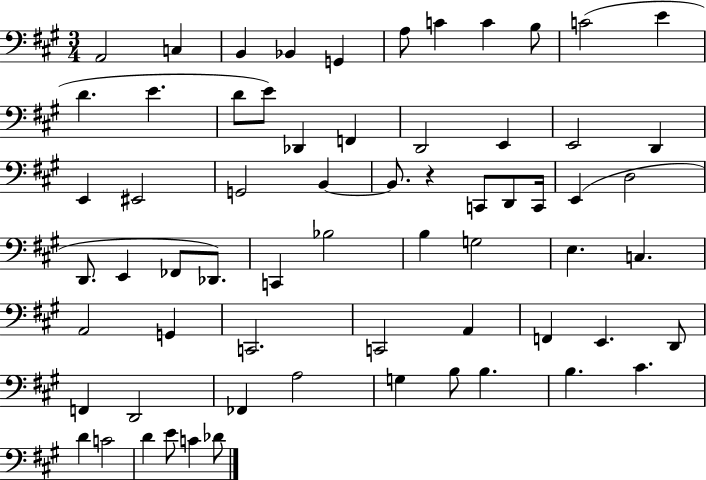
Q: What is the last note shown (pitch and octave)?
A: Db4